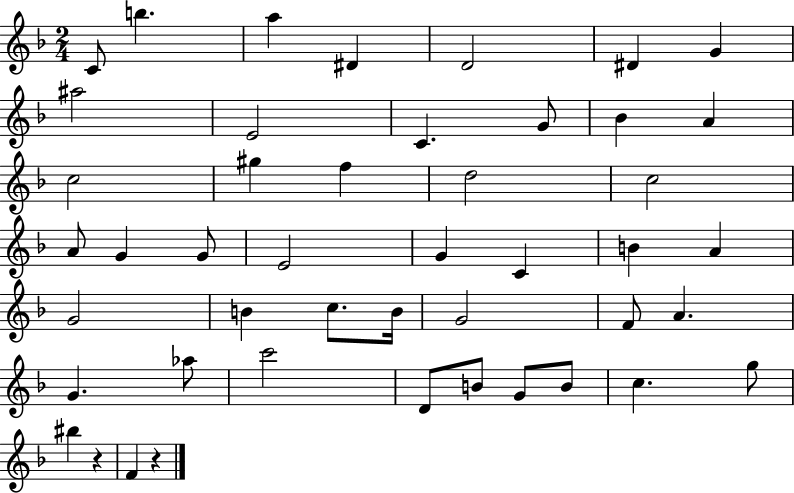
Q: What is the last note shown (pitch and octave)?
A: F4